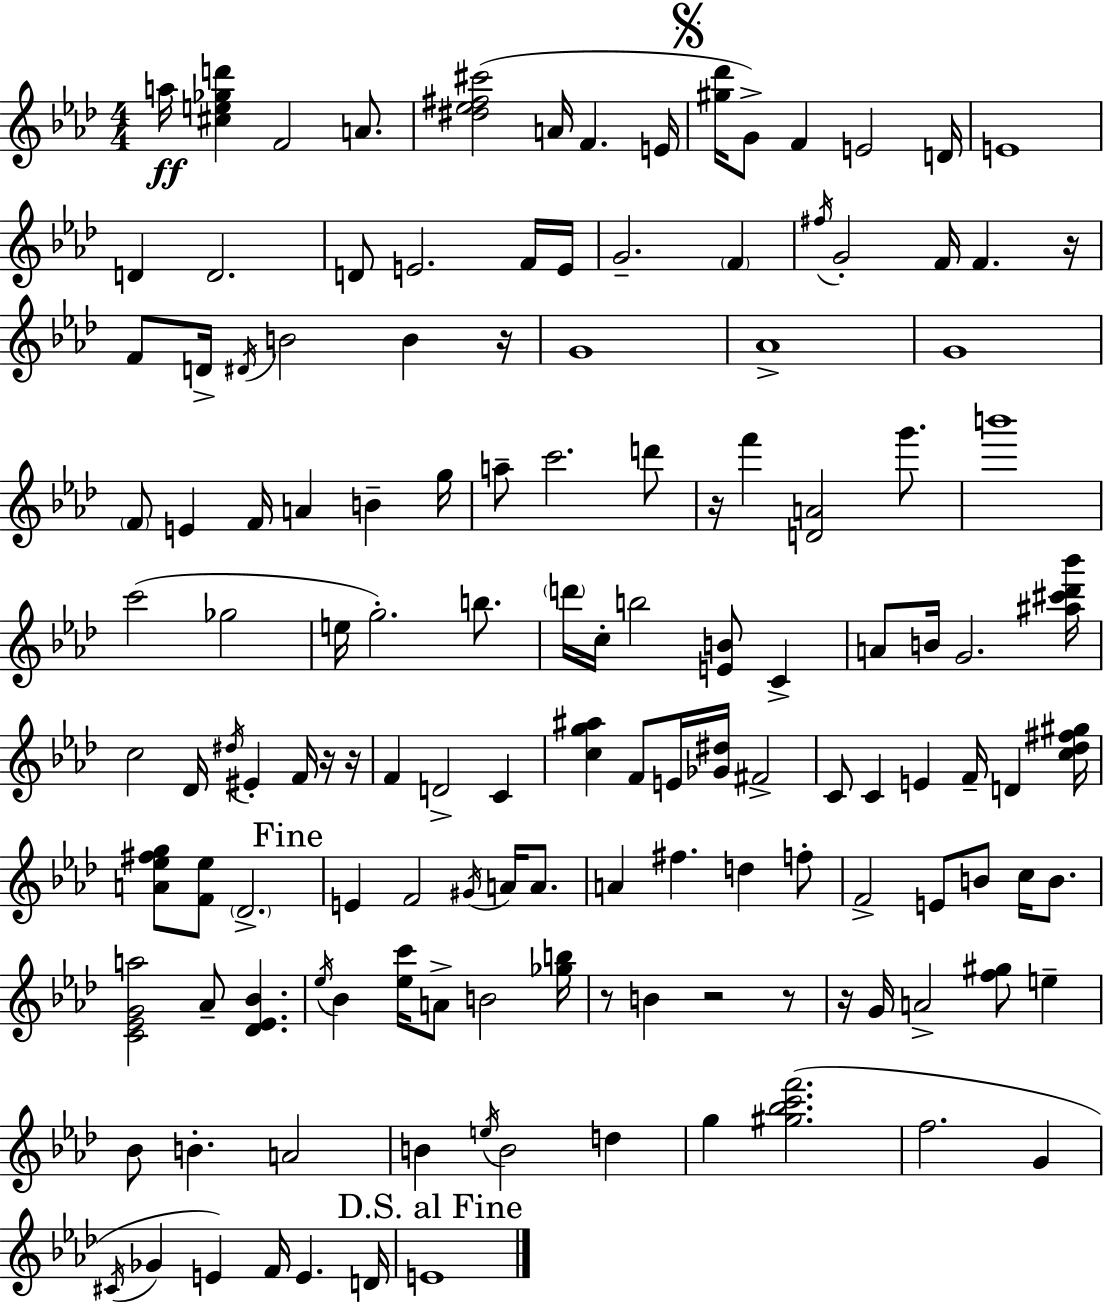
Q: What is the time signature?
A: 4/4